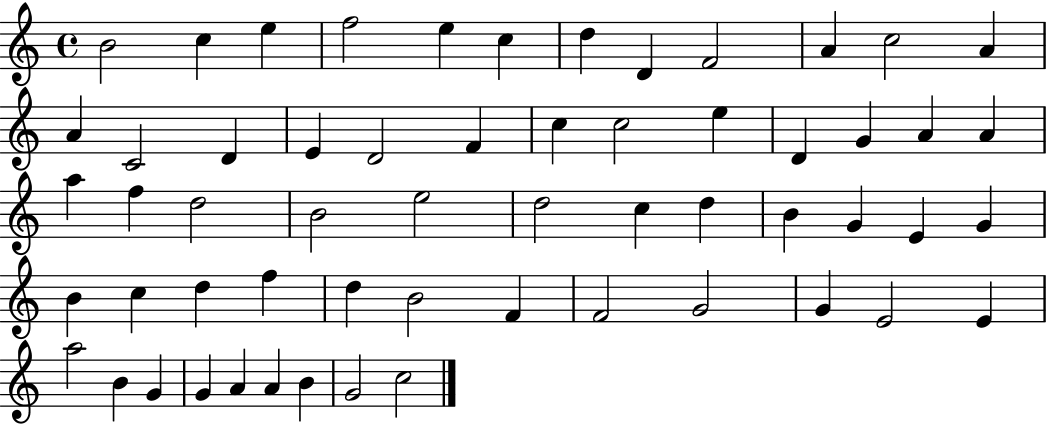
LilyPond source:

{
  \clef treble
  \time 4/4
  \defaultTimeSignature
  \key c \major
  b'2 c''4 e''4 | f''2 e''4 c''4 | d''4 d'4 f'2 | a'4 c''2 a'4 | \break a'4 c'2 d'4 | e'4 d'2 f'4 | c''4 c''2 e''4 | d'4 g'4 a'4 a'4 | \break a''4 f''4 d''2 | b'2 e''2 | d''2 c''4 d''4 | b'4 g'4 e'4 g'4 | \break b'4 c''4 d''4 f''4 | d''4 b'2 f'4 | f'2 g'2 | g'4 e'2 e'4 | \break a''2 b'4 g'4 | g'4 a'4 a'4 b'4 | g'2 c''2 | \bar "|."
}